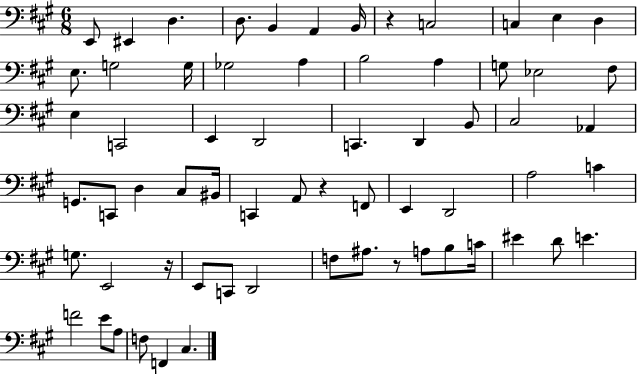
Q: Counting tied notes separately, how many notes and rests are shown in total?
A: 65